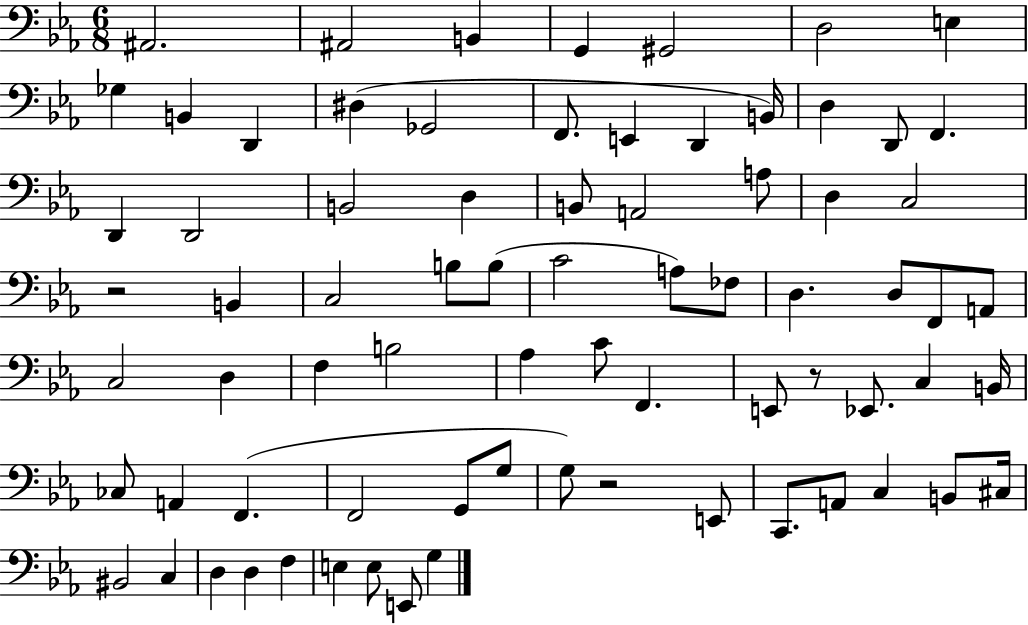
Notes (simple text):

A#2/h. A#2/h B2/q G2/q G#2/h D3/h E3/q Gb3/q B2/q D2/q D#3/q Gb2/h F2/e. E2/q D2/q B2/s D3/q D2/e F2/q. D2/q D2/h B2/h D3/q B2/e A2/h A3/e D3/q C3/h R/h B2/q C3/h B3/e B3/e C4/h A3/e Fb3/e D3/q. D3/e F2/e A2/e C3/h D3/q F3/q B3/h Ab3/q C4/e F2/q. E2/e R/e Eb2/e. C3/q B2/s Cb3/e A2/q F2/q. F2/h G2/e G3/e G3/e R/h E2/e C2/e. A2/e C3/q B2/e C#3/s B#2/h C3/q D3/q D3/q F3/q E3/q E3/e E2/e G3/q